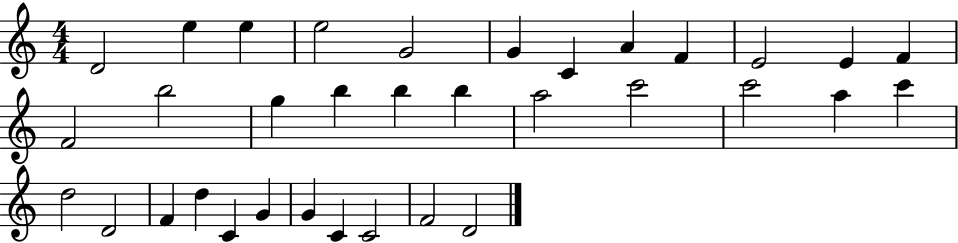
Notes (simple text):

D4/h E5/q E5/q E5/h G4/h G4/q C4/q A4/q F4/q E4/h E4/q F4/q F4/h B5/h G5/q B5/q B5/q B5/q A5/h C6/h C6/h A5/q C6/q D5/h D4/h F4/q D5/q C4/q G4/q G4/q C4/q C4/h F4/h D4/h